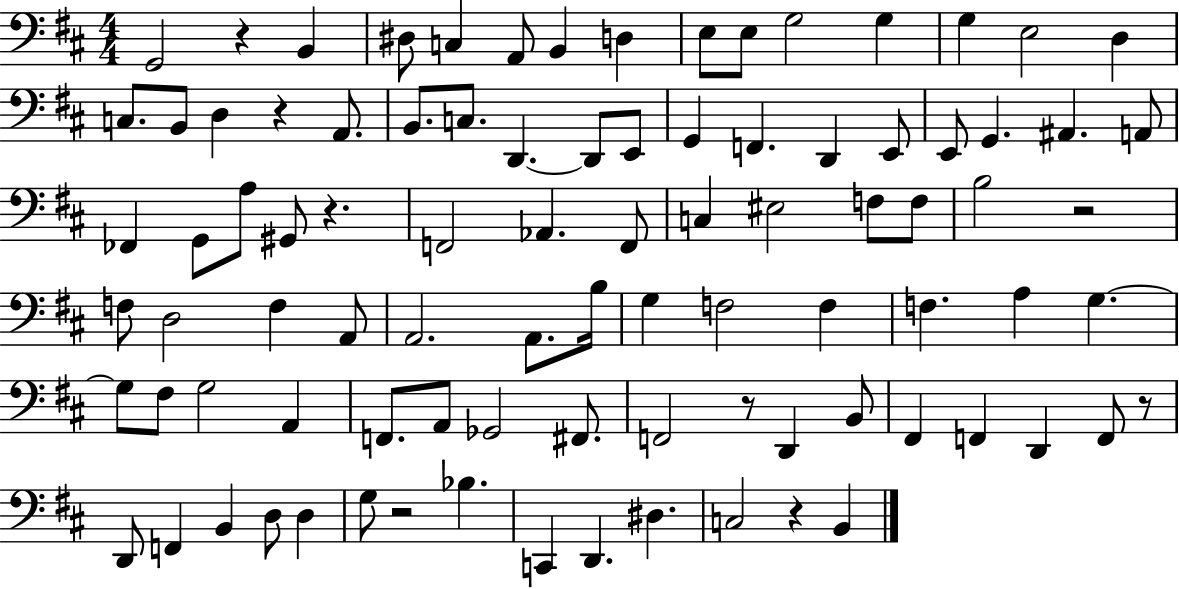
{
  \clef bass
  \numericTimeSignature
  \time 4/4
  \key d \major
  g,2 r4 b,4 | dis8 c4 a,8 b,4 d4 | e8 e8 g2 g4 | g4 e2 d4 | \break c8. b,8 d4 r4 a,8. | b,8. c8. d,4.~ d,8 e,8 | g,4 f,4. d,4 e,8 | e,8 g,4. ais,4. a,8 | \break fes,4 g,8 a8 gis,8 r4. | f,2 aes,4. f,8 | c4 eis2 f8 f8 | b2 r2 | \break f8 d2 f4 a,8 | a,2. a,8. b16 | g4 f2 f4 | f4. a4 g4.~ | \break g8 fis8 g2 a,4 | f,8. a,8 ges,2 fis,8. | f,2 r8 d,4 b,8 | fis,4 f,4 d,4 f,8 r8 | \break d,8 f,4 b,4 d8 d4 | g8 r2 bes4. | c,4 d,4. dis4. | c2 r4 b,4 | \break \bar "|."
}